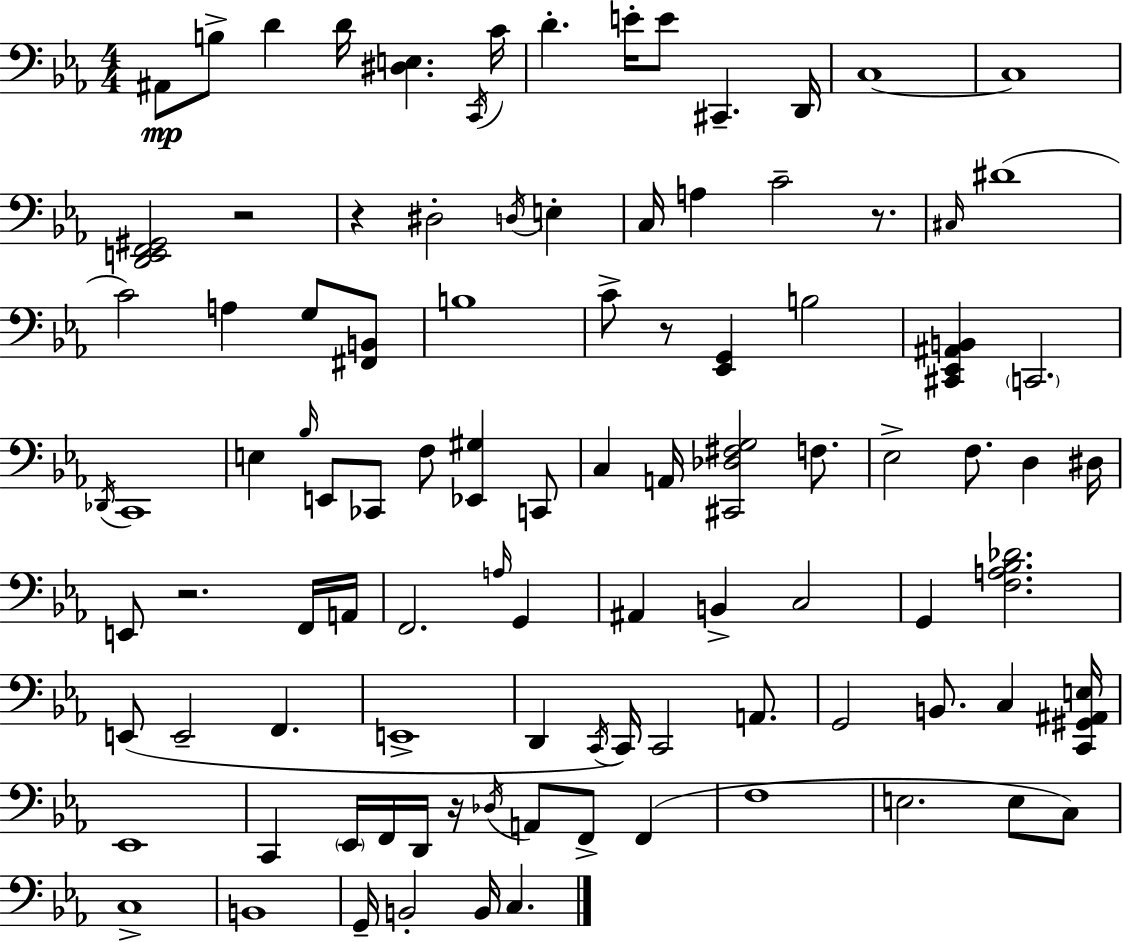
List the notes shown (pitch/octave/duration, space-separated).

A#2/e B3/e D4/q D4/s [D#3,E3]/q. {C2/s} C4/s D4/q. E4/s E4/e C#2/q. D2/s C3/w C3/w [D2,E2,F2,G#2]/h R/h R/q D#3/h {D3/s} E3/q C3/s A3/q C4/h R/e. {C#3/s} D#4/w C4/h A3/q G3/e [F#2,B2]/e B3/w C4/e R/e [Eb2,G2]/q B3/h [C#2,Eb2,A#2,B2]/q C2/h. {Db2/s} C2/w E3/q {Bb3/s} E2/e Cb2/e F3/e [Eb2,G#3]/q C2/e C3/q A2/s [C#2,Db3,F#3,G3]/h F3/e. Eb3/h F3/e. D3/q D#3/s E2/e R/h. F2/s A2/s F2/h. {A3/s} G2/q A#2/q B2/q C3/h G2/q [F3,A3,Bb3,Db4]/h. E2/e E2/h F2/q. E2/w D2/q {C2/s} C2/s C2/h A2/e. G2/h B2/e. C3/q [C2,G#2,A#2,E3]/s Eb2/w C2/q Eb2/s F2/s D2/s R/s {Db3/s} A2/e F2/e F2/q F3/w E3/h. E3/e C3/e C3/w B2/w G2/s B2/h B2/s C3/q.